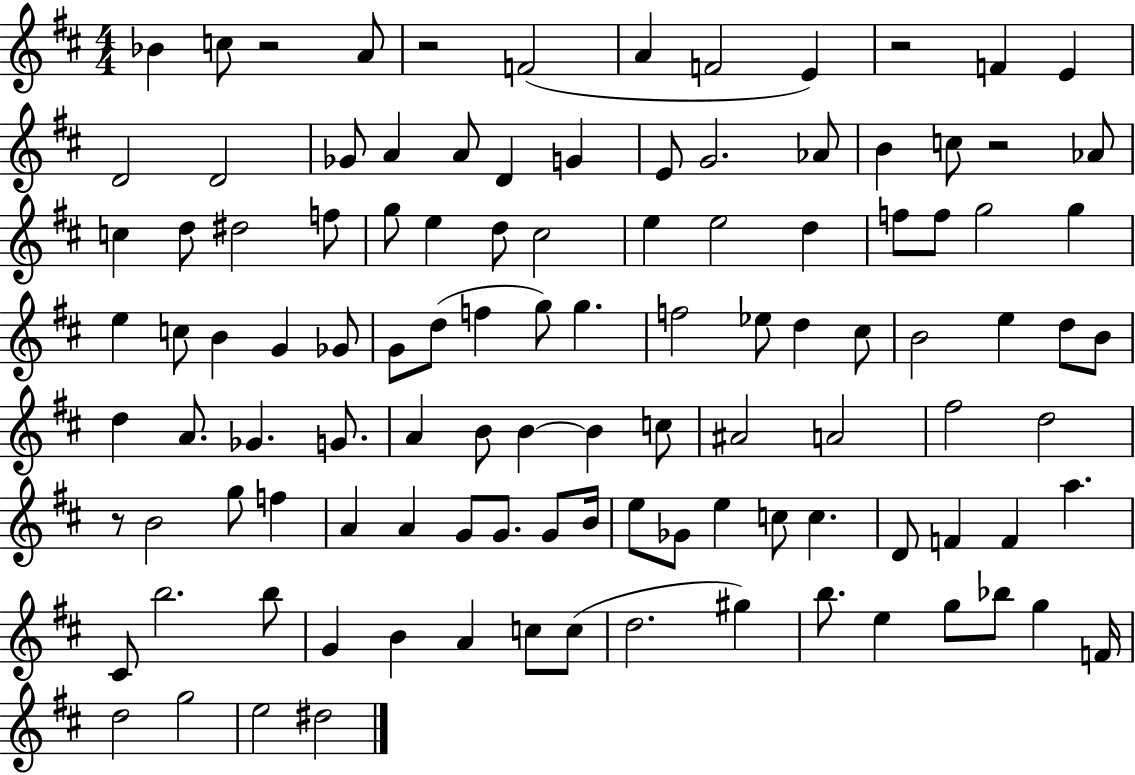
{
  \clef treble
  \numericTimeSignature
  \time 4/4
  \key d \major
  bes'4 c''8 r2 a'8 | r2 f'2( | a'4 f'2 e'4) | r2 f'4 e'4 | \break d'2 d'2 | ges'8 a'4 a'8 d'4 g'4 | e'8 g'2. aes'8 | b'4 c''8 r2 aes'8 | \break c''4 d''8 dis''2 f''8 | g''8 e''4 d''8 cis''2 | e''4 e''2 d''4 | f''8 f''8 g''2 g''4 | \break e''4 c''8 b'4 g'4 ges'8 | g'8 d''8( f''4 g''8) g''4. | f''2 ees''8 d''4 cis''8 | b'2 e''4 d''8 b'8 | \break d''4 a'8. ges'4. g'8. | a'4 b'8 b'4~ b'4 c''8 | ais'2 a'2 | fis''2 d''2 | \break r8 b'2 g''8 f''4 | a'4 a'4 g'8 g'8. g'8 b'16 | e''8 ges'8 e''4 c''8 c''4. | d'8 f'4 f'4 a''4. | \break cis'8 b''2. b''8 | g'4 b'4 a'4 c''8 c''8( | d''2. gis''4) | b''8. e''4 g''8 bes''8 g''4 f'16 | \break d''2 g''2 | e''2 dis''2 | \bar "|."
}